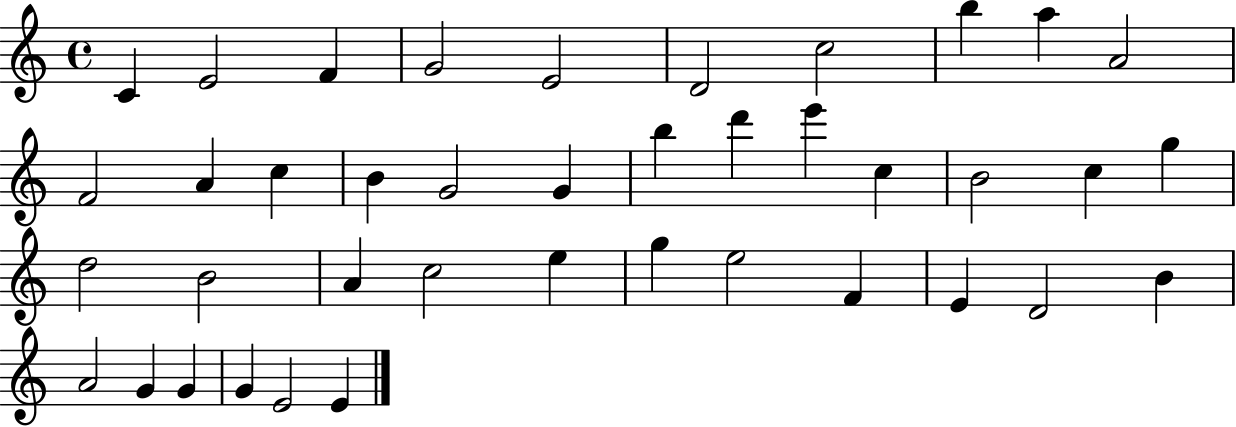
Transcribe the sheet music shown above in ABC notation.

X:1
T:
M:C
L:1/8
K:C
C2 E4 F2 | G4 E4 | D4 c4 | b2 a2 A4 |
F4 A2 c2 | B2 G4 G2 | b2 d'2 e'2 c2 | B4 c2 g2 |
d4 B4 | A2 c4 e2 | g2 e4 F2 | E2 D4 B2 |
A4 G2 G2 | G2 E4 E2 |]